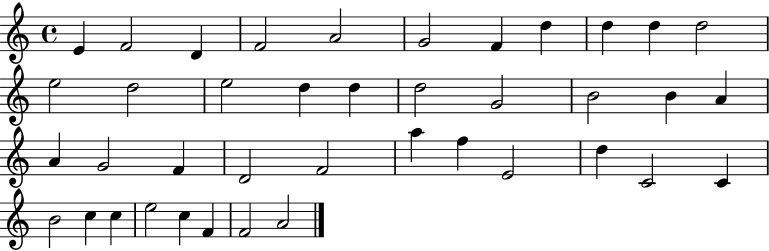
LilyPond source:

{
  \clef treble
  \time 4/4
  \defaultTimeSignature
  \key c \major
  e'4 f'2 d'4 | f'2 a'2 | g'2 f'4 d''4 | d''4 d''4 d''2 | \break e''2 d''2 | e''2 d''4 d''4 | d''2 g'2 | b'2 b'4 a'4 | \break a'4 g'2 f'4 | d'2 f'2 | a''4 f''4 e'2 | d''4 c'2 c'4 | \break b'2 c''4 c''4 | e''2 c''4 f'4 | f'2 a'2 | \bar "|."
}